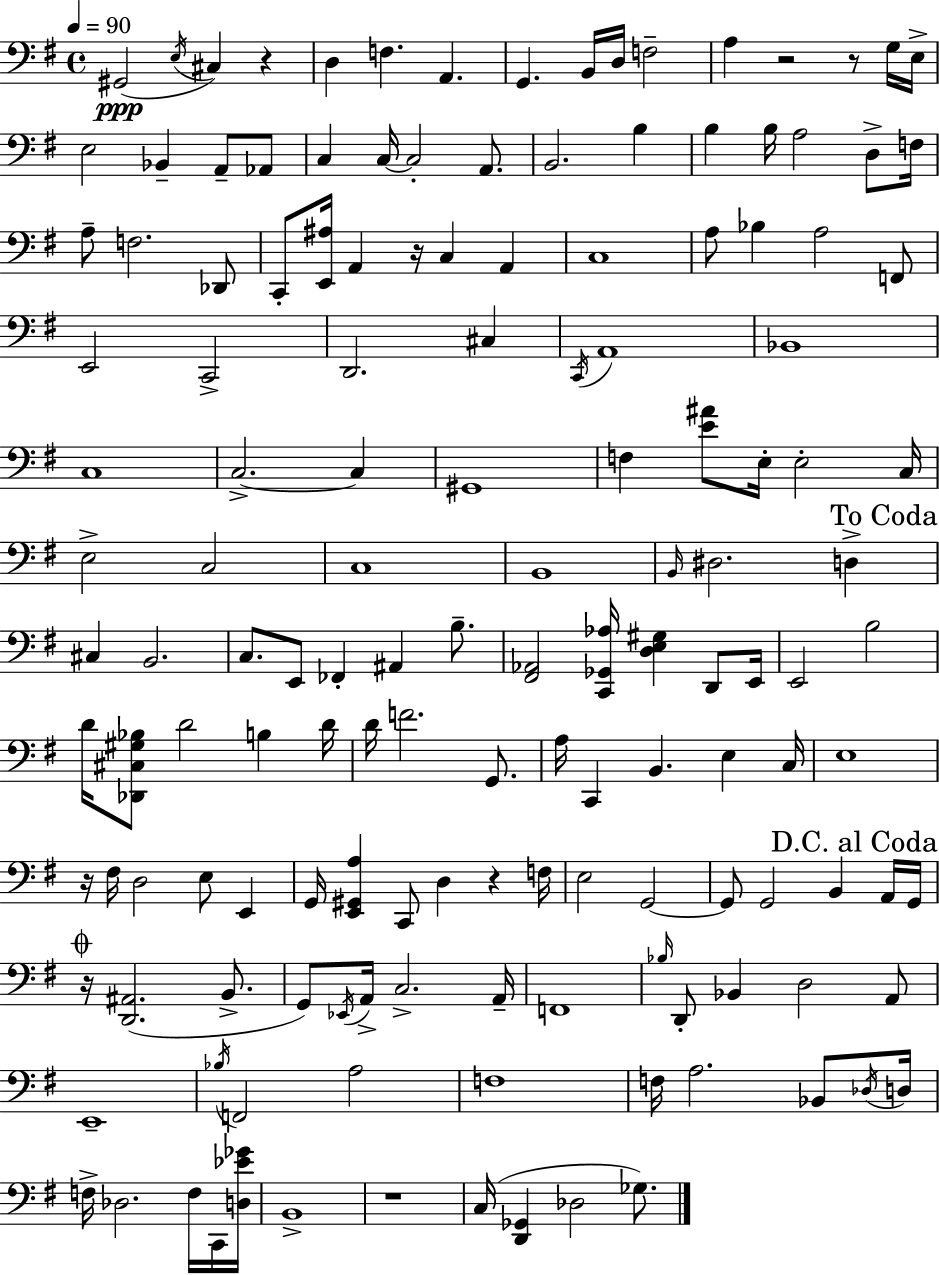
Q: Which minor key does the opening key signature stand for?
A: E minor